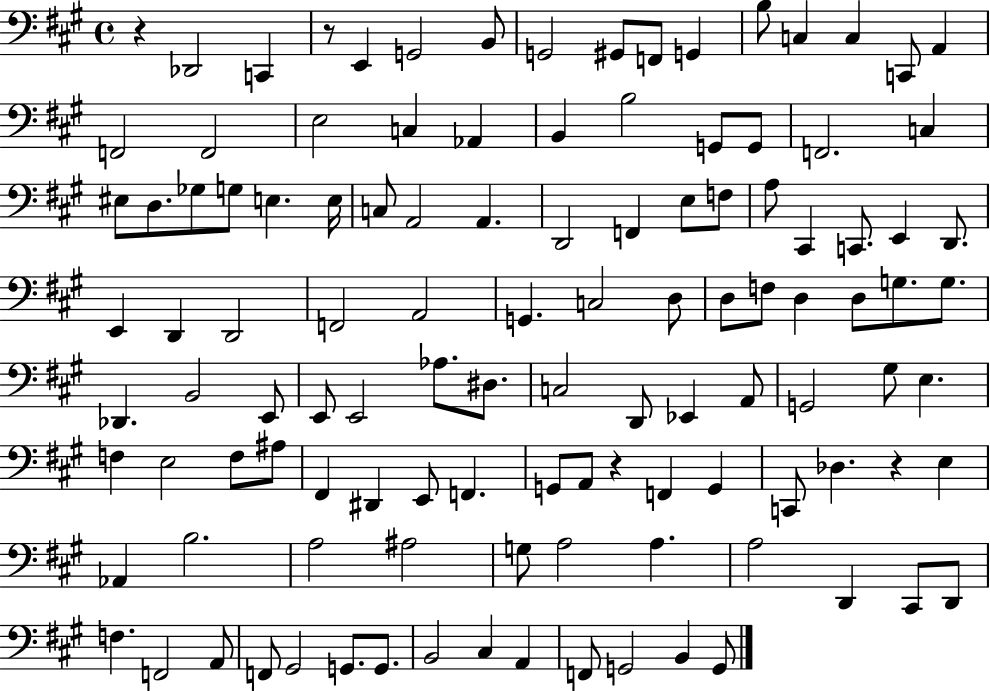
R/q Db2/h C2/q R/e E2/q G2/h B2/e G2/h G#2/e F2/e G2/q B3/e C3/q C3/q C2/e A2/q F2/h F2/h E3/h C3/q Ab2/q B2/q B3/h G2/e G2/e F2/h. C3/q E#3/e D3/e. Gb3/e G3/e E3/q. E3/s C3/e A2/h A2/q. D2/h F2/q E3/e F3/e A3/e C#2/q C2/e. E2/q D2/e. E2/q D2/q D2/h F2/h A2/h G2/q. C3/h D3/e D3/e F3/e D3/q D3/e G3/e. G3/e. Db2/q. B2/h E2/e E2/e E2/h Ab3/e. D#3/e. C3/h D2/e Eb2/q A2/e G2/h G#3/e E3/q. F3/q E3/h F3/e A#3/e F#2/q D#2/q E2/e F2/q. G2/e A2/e R/q F2/q G2/q C2/e Db3/q. R/q E3/q Ab2/q B3/h. A3/h A#3/h G3/e A3/h A3/q. A3/h D2/q C#2/e D2/e F3/q. F2/h A2/e F2/e G#2/h G2/e. G2/e. B2/h C#3/q A2/q F2/e G2/h B2/q G2/e